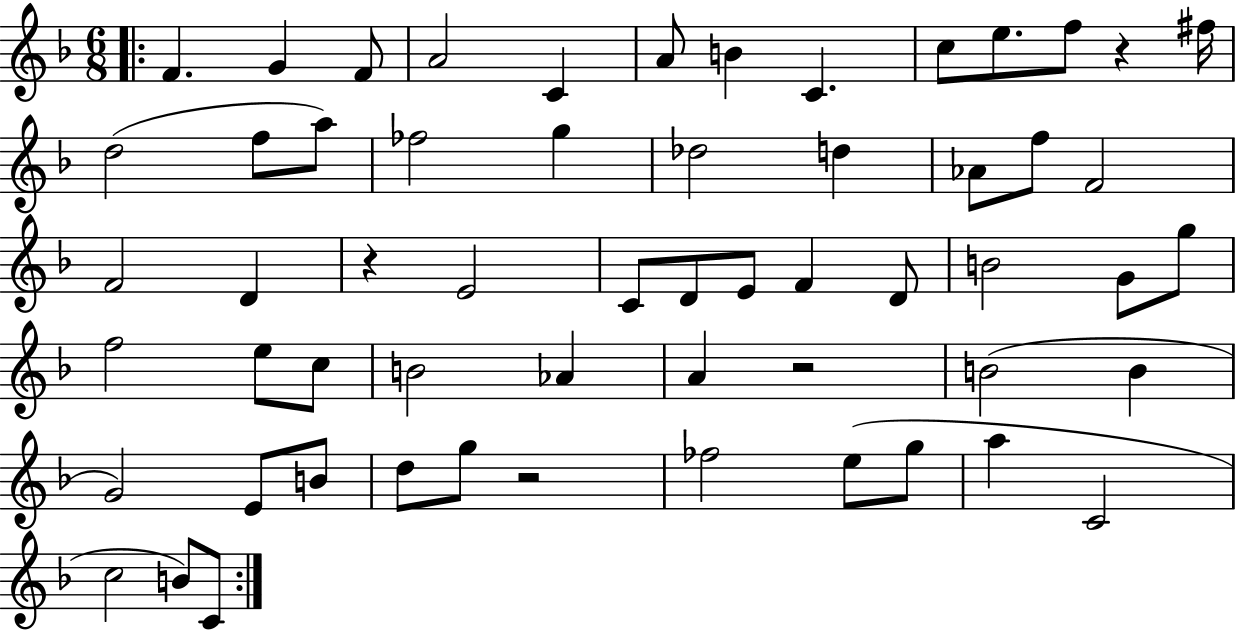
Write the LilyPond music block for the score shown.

{
  \clef treble
  \numericTimeSignature
  \time 6/8
  \key f \major
  \repeat volta 2 { \bar ".|:" f'4. g'4 f'8 | a'2 c'4 | a'8 b'4 c'4. | c''8 e''8. f''8 r4 fis''16 | \break d''2( f''8 a''8) | fes''2 g''4 | des''2 d''4 | aes'8 f''8 f'2 | \break f'2 d'4 | r4 e'2 | c'8 d'8 e'8 f'4 d'8 | b'2 g'8 g''8 | \break f''2 e''8 c''8 | b'2 aes'4 | a'4 r2 | b'2( b'4 | \break g'2) e'8 b'8 | d''8 g''8 r2 | fes''2 e''8( g''8 | a''4 c'2 | \break c''2 b'8) c'8 | }
}